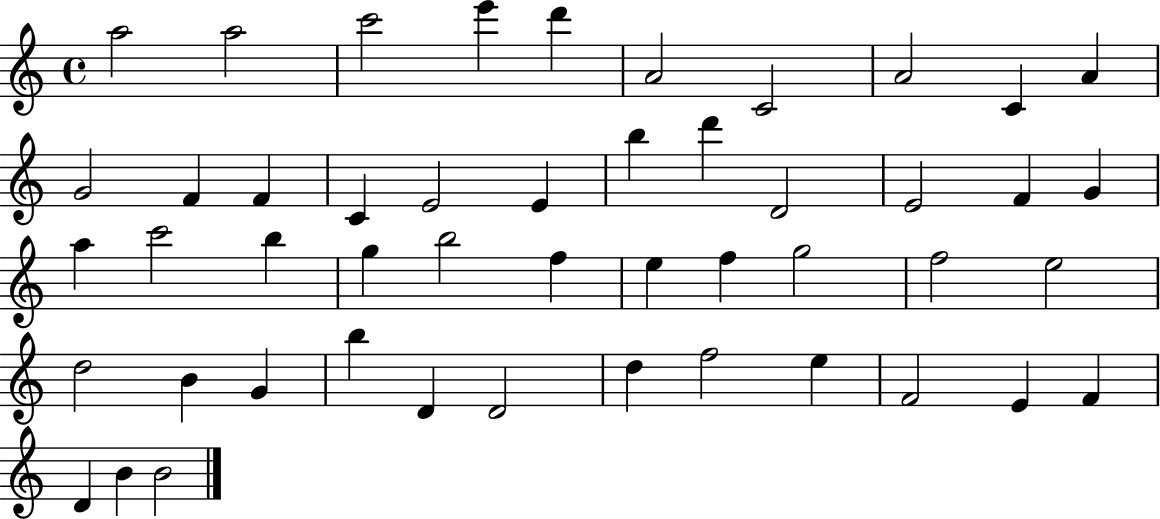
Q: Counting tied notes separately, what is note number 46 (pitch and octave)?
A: D4